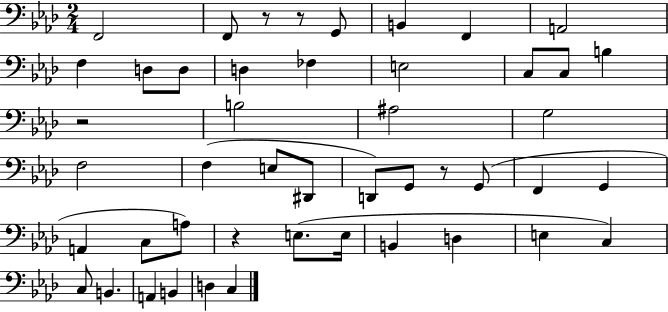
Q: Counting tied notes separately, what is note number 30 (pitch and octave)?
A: A3